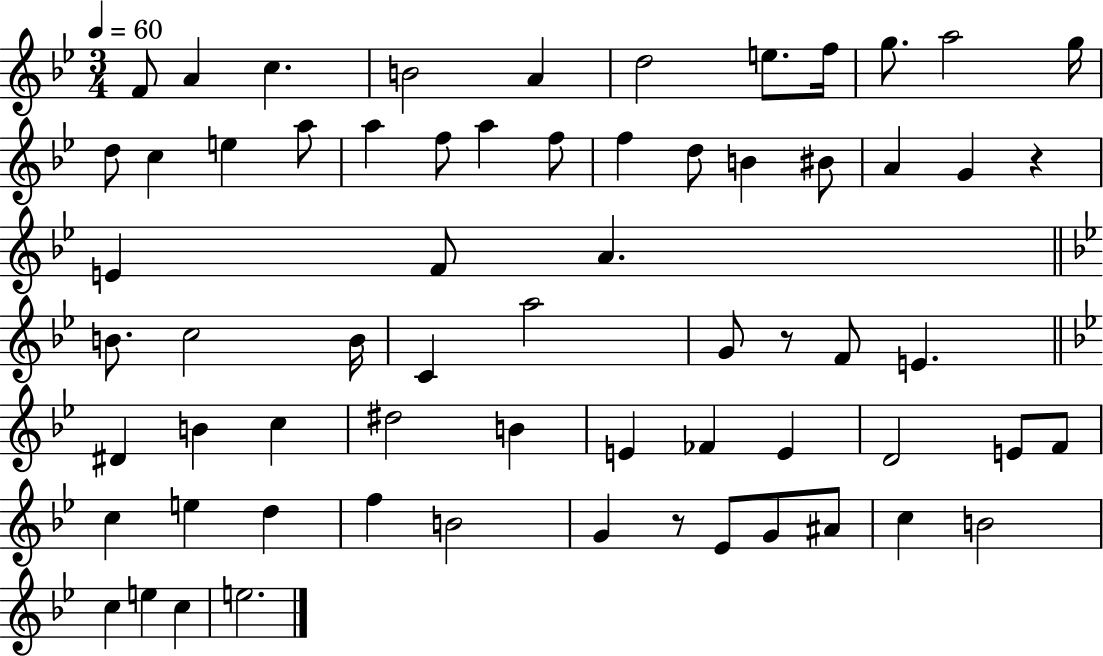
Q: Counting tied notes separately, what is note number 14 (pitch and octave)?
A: E5